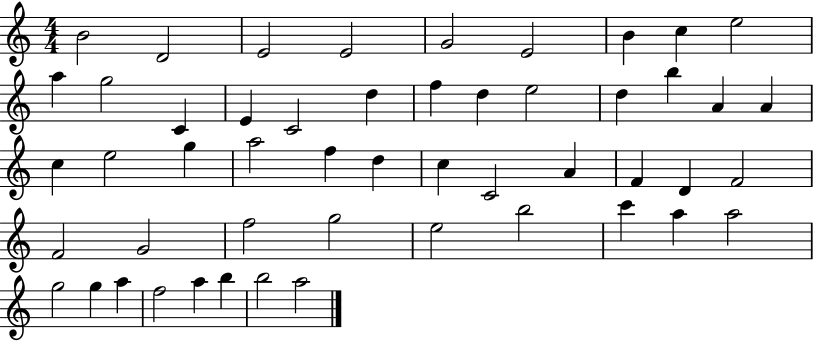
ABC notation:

X:1
T:
M:4/4
L:1/8
K:C
B4 D4 | E4 E4 | G4 E4 | B2 c2 e4 |
a2 g4 C2 | E2 C4 d2 | f2 d2 e4 | d2 b2 A2 A2 |
c2 e4 g2 | a4 f2 d2 | c2 C4 A2 | F2 D2 F4 |
F4 G4 | f4 g4 | e4 b4 | c'2 a2 a4 |
g4 g2 a2 | f4 a2 b2 | b4 a4 |]